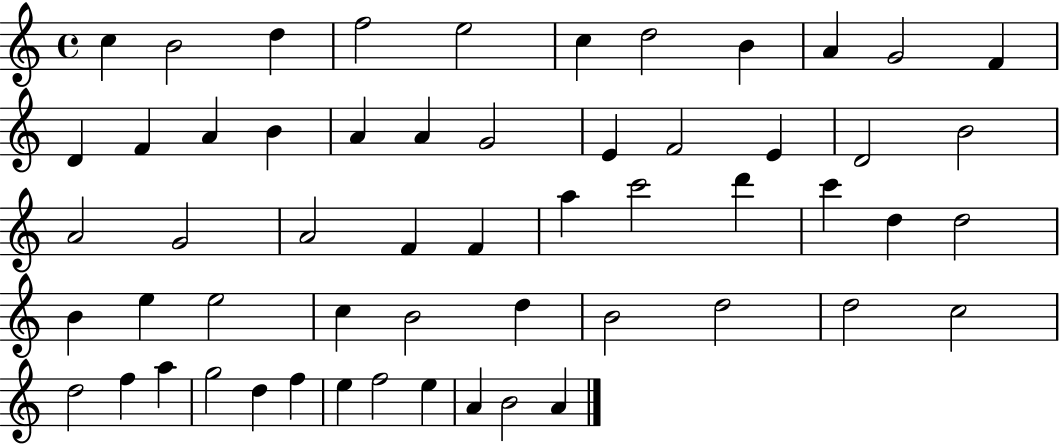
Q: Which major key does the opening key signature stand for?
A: C major